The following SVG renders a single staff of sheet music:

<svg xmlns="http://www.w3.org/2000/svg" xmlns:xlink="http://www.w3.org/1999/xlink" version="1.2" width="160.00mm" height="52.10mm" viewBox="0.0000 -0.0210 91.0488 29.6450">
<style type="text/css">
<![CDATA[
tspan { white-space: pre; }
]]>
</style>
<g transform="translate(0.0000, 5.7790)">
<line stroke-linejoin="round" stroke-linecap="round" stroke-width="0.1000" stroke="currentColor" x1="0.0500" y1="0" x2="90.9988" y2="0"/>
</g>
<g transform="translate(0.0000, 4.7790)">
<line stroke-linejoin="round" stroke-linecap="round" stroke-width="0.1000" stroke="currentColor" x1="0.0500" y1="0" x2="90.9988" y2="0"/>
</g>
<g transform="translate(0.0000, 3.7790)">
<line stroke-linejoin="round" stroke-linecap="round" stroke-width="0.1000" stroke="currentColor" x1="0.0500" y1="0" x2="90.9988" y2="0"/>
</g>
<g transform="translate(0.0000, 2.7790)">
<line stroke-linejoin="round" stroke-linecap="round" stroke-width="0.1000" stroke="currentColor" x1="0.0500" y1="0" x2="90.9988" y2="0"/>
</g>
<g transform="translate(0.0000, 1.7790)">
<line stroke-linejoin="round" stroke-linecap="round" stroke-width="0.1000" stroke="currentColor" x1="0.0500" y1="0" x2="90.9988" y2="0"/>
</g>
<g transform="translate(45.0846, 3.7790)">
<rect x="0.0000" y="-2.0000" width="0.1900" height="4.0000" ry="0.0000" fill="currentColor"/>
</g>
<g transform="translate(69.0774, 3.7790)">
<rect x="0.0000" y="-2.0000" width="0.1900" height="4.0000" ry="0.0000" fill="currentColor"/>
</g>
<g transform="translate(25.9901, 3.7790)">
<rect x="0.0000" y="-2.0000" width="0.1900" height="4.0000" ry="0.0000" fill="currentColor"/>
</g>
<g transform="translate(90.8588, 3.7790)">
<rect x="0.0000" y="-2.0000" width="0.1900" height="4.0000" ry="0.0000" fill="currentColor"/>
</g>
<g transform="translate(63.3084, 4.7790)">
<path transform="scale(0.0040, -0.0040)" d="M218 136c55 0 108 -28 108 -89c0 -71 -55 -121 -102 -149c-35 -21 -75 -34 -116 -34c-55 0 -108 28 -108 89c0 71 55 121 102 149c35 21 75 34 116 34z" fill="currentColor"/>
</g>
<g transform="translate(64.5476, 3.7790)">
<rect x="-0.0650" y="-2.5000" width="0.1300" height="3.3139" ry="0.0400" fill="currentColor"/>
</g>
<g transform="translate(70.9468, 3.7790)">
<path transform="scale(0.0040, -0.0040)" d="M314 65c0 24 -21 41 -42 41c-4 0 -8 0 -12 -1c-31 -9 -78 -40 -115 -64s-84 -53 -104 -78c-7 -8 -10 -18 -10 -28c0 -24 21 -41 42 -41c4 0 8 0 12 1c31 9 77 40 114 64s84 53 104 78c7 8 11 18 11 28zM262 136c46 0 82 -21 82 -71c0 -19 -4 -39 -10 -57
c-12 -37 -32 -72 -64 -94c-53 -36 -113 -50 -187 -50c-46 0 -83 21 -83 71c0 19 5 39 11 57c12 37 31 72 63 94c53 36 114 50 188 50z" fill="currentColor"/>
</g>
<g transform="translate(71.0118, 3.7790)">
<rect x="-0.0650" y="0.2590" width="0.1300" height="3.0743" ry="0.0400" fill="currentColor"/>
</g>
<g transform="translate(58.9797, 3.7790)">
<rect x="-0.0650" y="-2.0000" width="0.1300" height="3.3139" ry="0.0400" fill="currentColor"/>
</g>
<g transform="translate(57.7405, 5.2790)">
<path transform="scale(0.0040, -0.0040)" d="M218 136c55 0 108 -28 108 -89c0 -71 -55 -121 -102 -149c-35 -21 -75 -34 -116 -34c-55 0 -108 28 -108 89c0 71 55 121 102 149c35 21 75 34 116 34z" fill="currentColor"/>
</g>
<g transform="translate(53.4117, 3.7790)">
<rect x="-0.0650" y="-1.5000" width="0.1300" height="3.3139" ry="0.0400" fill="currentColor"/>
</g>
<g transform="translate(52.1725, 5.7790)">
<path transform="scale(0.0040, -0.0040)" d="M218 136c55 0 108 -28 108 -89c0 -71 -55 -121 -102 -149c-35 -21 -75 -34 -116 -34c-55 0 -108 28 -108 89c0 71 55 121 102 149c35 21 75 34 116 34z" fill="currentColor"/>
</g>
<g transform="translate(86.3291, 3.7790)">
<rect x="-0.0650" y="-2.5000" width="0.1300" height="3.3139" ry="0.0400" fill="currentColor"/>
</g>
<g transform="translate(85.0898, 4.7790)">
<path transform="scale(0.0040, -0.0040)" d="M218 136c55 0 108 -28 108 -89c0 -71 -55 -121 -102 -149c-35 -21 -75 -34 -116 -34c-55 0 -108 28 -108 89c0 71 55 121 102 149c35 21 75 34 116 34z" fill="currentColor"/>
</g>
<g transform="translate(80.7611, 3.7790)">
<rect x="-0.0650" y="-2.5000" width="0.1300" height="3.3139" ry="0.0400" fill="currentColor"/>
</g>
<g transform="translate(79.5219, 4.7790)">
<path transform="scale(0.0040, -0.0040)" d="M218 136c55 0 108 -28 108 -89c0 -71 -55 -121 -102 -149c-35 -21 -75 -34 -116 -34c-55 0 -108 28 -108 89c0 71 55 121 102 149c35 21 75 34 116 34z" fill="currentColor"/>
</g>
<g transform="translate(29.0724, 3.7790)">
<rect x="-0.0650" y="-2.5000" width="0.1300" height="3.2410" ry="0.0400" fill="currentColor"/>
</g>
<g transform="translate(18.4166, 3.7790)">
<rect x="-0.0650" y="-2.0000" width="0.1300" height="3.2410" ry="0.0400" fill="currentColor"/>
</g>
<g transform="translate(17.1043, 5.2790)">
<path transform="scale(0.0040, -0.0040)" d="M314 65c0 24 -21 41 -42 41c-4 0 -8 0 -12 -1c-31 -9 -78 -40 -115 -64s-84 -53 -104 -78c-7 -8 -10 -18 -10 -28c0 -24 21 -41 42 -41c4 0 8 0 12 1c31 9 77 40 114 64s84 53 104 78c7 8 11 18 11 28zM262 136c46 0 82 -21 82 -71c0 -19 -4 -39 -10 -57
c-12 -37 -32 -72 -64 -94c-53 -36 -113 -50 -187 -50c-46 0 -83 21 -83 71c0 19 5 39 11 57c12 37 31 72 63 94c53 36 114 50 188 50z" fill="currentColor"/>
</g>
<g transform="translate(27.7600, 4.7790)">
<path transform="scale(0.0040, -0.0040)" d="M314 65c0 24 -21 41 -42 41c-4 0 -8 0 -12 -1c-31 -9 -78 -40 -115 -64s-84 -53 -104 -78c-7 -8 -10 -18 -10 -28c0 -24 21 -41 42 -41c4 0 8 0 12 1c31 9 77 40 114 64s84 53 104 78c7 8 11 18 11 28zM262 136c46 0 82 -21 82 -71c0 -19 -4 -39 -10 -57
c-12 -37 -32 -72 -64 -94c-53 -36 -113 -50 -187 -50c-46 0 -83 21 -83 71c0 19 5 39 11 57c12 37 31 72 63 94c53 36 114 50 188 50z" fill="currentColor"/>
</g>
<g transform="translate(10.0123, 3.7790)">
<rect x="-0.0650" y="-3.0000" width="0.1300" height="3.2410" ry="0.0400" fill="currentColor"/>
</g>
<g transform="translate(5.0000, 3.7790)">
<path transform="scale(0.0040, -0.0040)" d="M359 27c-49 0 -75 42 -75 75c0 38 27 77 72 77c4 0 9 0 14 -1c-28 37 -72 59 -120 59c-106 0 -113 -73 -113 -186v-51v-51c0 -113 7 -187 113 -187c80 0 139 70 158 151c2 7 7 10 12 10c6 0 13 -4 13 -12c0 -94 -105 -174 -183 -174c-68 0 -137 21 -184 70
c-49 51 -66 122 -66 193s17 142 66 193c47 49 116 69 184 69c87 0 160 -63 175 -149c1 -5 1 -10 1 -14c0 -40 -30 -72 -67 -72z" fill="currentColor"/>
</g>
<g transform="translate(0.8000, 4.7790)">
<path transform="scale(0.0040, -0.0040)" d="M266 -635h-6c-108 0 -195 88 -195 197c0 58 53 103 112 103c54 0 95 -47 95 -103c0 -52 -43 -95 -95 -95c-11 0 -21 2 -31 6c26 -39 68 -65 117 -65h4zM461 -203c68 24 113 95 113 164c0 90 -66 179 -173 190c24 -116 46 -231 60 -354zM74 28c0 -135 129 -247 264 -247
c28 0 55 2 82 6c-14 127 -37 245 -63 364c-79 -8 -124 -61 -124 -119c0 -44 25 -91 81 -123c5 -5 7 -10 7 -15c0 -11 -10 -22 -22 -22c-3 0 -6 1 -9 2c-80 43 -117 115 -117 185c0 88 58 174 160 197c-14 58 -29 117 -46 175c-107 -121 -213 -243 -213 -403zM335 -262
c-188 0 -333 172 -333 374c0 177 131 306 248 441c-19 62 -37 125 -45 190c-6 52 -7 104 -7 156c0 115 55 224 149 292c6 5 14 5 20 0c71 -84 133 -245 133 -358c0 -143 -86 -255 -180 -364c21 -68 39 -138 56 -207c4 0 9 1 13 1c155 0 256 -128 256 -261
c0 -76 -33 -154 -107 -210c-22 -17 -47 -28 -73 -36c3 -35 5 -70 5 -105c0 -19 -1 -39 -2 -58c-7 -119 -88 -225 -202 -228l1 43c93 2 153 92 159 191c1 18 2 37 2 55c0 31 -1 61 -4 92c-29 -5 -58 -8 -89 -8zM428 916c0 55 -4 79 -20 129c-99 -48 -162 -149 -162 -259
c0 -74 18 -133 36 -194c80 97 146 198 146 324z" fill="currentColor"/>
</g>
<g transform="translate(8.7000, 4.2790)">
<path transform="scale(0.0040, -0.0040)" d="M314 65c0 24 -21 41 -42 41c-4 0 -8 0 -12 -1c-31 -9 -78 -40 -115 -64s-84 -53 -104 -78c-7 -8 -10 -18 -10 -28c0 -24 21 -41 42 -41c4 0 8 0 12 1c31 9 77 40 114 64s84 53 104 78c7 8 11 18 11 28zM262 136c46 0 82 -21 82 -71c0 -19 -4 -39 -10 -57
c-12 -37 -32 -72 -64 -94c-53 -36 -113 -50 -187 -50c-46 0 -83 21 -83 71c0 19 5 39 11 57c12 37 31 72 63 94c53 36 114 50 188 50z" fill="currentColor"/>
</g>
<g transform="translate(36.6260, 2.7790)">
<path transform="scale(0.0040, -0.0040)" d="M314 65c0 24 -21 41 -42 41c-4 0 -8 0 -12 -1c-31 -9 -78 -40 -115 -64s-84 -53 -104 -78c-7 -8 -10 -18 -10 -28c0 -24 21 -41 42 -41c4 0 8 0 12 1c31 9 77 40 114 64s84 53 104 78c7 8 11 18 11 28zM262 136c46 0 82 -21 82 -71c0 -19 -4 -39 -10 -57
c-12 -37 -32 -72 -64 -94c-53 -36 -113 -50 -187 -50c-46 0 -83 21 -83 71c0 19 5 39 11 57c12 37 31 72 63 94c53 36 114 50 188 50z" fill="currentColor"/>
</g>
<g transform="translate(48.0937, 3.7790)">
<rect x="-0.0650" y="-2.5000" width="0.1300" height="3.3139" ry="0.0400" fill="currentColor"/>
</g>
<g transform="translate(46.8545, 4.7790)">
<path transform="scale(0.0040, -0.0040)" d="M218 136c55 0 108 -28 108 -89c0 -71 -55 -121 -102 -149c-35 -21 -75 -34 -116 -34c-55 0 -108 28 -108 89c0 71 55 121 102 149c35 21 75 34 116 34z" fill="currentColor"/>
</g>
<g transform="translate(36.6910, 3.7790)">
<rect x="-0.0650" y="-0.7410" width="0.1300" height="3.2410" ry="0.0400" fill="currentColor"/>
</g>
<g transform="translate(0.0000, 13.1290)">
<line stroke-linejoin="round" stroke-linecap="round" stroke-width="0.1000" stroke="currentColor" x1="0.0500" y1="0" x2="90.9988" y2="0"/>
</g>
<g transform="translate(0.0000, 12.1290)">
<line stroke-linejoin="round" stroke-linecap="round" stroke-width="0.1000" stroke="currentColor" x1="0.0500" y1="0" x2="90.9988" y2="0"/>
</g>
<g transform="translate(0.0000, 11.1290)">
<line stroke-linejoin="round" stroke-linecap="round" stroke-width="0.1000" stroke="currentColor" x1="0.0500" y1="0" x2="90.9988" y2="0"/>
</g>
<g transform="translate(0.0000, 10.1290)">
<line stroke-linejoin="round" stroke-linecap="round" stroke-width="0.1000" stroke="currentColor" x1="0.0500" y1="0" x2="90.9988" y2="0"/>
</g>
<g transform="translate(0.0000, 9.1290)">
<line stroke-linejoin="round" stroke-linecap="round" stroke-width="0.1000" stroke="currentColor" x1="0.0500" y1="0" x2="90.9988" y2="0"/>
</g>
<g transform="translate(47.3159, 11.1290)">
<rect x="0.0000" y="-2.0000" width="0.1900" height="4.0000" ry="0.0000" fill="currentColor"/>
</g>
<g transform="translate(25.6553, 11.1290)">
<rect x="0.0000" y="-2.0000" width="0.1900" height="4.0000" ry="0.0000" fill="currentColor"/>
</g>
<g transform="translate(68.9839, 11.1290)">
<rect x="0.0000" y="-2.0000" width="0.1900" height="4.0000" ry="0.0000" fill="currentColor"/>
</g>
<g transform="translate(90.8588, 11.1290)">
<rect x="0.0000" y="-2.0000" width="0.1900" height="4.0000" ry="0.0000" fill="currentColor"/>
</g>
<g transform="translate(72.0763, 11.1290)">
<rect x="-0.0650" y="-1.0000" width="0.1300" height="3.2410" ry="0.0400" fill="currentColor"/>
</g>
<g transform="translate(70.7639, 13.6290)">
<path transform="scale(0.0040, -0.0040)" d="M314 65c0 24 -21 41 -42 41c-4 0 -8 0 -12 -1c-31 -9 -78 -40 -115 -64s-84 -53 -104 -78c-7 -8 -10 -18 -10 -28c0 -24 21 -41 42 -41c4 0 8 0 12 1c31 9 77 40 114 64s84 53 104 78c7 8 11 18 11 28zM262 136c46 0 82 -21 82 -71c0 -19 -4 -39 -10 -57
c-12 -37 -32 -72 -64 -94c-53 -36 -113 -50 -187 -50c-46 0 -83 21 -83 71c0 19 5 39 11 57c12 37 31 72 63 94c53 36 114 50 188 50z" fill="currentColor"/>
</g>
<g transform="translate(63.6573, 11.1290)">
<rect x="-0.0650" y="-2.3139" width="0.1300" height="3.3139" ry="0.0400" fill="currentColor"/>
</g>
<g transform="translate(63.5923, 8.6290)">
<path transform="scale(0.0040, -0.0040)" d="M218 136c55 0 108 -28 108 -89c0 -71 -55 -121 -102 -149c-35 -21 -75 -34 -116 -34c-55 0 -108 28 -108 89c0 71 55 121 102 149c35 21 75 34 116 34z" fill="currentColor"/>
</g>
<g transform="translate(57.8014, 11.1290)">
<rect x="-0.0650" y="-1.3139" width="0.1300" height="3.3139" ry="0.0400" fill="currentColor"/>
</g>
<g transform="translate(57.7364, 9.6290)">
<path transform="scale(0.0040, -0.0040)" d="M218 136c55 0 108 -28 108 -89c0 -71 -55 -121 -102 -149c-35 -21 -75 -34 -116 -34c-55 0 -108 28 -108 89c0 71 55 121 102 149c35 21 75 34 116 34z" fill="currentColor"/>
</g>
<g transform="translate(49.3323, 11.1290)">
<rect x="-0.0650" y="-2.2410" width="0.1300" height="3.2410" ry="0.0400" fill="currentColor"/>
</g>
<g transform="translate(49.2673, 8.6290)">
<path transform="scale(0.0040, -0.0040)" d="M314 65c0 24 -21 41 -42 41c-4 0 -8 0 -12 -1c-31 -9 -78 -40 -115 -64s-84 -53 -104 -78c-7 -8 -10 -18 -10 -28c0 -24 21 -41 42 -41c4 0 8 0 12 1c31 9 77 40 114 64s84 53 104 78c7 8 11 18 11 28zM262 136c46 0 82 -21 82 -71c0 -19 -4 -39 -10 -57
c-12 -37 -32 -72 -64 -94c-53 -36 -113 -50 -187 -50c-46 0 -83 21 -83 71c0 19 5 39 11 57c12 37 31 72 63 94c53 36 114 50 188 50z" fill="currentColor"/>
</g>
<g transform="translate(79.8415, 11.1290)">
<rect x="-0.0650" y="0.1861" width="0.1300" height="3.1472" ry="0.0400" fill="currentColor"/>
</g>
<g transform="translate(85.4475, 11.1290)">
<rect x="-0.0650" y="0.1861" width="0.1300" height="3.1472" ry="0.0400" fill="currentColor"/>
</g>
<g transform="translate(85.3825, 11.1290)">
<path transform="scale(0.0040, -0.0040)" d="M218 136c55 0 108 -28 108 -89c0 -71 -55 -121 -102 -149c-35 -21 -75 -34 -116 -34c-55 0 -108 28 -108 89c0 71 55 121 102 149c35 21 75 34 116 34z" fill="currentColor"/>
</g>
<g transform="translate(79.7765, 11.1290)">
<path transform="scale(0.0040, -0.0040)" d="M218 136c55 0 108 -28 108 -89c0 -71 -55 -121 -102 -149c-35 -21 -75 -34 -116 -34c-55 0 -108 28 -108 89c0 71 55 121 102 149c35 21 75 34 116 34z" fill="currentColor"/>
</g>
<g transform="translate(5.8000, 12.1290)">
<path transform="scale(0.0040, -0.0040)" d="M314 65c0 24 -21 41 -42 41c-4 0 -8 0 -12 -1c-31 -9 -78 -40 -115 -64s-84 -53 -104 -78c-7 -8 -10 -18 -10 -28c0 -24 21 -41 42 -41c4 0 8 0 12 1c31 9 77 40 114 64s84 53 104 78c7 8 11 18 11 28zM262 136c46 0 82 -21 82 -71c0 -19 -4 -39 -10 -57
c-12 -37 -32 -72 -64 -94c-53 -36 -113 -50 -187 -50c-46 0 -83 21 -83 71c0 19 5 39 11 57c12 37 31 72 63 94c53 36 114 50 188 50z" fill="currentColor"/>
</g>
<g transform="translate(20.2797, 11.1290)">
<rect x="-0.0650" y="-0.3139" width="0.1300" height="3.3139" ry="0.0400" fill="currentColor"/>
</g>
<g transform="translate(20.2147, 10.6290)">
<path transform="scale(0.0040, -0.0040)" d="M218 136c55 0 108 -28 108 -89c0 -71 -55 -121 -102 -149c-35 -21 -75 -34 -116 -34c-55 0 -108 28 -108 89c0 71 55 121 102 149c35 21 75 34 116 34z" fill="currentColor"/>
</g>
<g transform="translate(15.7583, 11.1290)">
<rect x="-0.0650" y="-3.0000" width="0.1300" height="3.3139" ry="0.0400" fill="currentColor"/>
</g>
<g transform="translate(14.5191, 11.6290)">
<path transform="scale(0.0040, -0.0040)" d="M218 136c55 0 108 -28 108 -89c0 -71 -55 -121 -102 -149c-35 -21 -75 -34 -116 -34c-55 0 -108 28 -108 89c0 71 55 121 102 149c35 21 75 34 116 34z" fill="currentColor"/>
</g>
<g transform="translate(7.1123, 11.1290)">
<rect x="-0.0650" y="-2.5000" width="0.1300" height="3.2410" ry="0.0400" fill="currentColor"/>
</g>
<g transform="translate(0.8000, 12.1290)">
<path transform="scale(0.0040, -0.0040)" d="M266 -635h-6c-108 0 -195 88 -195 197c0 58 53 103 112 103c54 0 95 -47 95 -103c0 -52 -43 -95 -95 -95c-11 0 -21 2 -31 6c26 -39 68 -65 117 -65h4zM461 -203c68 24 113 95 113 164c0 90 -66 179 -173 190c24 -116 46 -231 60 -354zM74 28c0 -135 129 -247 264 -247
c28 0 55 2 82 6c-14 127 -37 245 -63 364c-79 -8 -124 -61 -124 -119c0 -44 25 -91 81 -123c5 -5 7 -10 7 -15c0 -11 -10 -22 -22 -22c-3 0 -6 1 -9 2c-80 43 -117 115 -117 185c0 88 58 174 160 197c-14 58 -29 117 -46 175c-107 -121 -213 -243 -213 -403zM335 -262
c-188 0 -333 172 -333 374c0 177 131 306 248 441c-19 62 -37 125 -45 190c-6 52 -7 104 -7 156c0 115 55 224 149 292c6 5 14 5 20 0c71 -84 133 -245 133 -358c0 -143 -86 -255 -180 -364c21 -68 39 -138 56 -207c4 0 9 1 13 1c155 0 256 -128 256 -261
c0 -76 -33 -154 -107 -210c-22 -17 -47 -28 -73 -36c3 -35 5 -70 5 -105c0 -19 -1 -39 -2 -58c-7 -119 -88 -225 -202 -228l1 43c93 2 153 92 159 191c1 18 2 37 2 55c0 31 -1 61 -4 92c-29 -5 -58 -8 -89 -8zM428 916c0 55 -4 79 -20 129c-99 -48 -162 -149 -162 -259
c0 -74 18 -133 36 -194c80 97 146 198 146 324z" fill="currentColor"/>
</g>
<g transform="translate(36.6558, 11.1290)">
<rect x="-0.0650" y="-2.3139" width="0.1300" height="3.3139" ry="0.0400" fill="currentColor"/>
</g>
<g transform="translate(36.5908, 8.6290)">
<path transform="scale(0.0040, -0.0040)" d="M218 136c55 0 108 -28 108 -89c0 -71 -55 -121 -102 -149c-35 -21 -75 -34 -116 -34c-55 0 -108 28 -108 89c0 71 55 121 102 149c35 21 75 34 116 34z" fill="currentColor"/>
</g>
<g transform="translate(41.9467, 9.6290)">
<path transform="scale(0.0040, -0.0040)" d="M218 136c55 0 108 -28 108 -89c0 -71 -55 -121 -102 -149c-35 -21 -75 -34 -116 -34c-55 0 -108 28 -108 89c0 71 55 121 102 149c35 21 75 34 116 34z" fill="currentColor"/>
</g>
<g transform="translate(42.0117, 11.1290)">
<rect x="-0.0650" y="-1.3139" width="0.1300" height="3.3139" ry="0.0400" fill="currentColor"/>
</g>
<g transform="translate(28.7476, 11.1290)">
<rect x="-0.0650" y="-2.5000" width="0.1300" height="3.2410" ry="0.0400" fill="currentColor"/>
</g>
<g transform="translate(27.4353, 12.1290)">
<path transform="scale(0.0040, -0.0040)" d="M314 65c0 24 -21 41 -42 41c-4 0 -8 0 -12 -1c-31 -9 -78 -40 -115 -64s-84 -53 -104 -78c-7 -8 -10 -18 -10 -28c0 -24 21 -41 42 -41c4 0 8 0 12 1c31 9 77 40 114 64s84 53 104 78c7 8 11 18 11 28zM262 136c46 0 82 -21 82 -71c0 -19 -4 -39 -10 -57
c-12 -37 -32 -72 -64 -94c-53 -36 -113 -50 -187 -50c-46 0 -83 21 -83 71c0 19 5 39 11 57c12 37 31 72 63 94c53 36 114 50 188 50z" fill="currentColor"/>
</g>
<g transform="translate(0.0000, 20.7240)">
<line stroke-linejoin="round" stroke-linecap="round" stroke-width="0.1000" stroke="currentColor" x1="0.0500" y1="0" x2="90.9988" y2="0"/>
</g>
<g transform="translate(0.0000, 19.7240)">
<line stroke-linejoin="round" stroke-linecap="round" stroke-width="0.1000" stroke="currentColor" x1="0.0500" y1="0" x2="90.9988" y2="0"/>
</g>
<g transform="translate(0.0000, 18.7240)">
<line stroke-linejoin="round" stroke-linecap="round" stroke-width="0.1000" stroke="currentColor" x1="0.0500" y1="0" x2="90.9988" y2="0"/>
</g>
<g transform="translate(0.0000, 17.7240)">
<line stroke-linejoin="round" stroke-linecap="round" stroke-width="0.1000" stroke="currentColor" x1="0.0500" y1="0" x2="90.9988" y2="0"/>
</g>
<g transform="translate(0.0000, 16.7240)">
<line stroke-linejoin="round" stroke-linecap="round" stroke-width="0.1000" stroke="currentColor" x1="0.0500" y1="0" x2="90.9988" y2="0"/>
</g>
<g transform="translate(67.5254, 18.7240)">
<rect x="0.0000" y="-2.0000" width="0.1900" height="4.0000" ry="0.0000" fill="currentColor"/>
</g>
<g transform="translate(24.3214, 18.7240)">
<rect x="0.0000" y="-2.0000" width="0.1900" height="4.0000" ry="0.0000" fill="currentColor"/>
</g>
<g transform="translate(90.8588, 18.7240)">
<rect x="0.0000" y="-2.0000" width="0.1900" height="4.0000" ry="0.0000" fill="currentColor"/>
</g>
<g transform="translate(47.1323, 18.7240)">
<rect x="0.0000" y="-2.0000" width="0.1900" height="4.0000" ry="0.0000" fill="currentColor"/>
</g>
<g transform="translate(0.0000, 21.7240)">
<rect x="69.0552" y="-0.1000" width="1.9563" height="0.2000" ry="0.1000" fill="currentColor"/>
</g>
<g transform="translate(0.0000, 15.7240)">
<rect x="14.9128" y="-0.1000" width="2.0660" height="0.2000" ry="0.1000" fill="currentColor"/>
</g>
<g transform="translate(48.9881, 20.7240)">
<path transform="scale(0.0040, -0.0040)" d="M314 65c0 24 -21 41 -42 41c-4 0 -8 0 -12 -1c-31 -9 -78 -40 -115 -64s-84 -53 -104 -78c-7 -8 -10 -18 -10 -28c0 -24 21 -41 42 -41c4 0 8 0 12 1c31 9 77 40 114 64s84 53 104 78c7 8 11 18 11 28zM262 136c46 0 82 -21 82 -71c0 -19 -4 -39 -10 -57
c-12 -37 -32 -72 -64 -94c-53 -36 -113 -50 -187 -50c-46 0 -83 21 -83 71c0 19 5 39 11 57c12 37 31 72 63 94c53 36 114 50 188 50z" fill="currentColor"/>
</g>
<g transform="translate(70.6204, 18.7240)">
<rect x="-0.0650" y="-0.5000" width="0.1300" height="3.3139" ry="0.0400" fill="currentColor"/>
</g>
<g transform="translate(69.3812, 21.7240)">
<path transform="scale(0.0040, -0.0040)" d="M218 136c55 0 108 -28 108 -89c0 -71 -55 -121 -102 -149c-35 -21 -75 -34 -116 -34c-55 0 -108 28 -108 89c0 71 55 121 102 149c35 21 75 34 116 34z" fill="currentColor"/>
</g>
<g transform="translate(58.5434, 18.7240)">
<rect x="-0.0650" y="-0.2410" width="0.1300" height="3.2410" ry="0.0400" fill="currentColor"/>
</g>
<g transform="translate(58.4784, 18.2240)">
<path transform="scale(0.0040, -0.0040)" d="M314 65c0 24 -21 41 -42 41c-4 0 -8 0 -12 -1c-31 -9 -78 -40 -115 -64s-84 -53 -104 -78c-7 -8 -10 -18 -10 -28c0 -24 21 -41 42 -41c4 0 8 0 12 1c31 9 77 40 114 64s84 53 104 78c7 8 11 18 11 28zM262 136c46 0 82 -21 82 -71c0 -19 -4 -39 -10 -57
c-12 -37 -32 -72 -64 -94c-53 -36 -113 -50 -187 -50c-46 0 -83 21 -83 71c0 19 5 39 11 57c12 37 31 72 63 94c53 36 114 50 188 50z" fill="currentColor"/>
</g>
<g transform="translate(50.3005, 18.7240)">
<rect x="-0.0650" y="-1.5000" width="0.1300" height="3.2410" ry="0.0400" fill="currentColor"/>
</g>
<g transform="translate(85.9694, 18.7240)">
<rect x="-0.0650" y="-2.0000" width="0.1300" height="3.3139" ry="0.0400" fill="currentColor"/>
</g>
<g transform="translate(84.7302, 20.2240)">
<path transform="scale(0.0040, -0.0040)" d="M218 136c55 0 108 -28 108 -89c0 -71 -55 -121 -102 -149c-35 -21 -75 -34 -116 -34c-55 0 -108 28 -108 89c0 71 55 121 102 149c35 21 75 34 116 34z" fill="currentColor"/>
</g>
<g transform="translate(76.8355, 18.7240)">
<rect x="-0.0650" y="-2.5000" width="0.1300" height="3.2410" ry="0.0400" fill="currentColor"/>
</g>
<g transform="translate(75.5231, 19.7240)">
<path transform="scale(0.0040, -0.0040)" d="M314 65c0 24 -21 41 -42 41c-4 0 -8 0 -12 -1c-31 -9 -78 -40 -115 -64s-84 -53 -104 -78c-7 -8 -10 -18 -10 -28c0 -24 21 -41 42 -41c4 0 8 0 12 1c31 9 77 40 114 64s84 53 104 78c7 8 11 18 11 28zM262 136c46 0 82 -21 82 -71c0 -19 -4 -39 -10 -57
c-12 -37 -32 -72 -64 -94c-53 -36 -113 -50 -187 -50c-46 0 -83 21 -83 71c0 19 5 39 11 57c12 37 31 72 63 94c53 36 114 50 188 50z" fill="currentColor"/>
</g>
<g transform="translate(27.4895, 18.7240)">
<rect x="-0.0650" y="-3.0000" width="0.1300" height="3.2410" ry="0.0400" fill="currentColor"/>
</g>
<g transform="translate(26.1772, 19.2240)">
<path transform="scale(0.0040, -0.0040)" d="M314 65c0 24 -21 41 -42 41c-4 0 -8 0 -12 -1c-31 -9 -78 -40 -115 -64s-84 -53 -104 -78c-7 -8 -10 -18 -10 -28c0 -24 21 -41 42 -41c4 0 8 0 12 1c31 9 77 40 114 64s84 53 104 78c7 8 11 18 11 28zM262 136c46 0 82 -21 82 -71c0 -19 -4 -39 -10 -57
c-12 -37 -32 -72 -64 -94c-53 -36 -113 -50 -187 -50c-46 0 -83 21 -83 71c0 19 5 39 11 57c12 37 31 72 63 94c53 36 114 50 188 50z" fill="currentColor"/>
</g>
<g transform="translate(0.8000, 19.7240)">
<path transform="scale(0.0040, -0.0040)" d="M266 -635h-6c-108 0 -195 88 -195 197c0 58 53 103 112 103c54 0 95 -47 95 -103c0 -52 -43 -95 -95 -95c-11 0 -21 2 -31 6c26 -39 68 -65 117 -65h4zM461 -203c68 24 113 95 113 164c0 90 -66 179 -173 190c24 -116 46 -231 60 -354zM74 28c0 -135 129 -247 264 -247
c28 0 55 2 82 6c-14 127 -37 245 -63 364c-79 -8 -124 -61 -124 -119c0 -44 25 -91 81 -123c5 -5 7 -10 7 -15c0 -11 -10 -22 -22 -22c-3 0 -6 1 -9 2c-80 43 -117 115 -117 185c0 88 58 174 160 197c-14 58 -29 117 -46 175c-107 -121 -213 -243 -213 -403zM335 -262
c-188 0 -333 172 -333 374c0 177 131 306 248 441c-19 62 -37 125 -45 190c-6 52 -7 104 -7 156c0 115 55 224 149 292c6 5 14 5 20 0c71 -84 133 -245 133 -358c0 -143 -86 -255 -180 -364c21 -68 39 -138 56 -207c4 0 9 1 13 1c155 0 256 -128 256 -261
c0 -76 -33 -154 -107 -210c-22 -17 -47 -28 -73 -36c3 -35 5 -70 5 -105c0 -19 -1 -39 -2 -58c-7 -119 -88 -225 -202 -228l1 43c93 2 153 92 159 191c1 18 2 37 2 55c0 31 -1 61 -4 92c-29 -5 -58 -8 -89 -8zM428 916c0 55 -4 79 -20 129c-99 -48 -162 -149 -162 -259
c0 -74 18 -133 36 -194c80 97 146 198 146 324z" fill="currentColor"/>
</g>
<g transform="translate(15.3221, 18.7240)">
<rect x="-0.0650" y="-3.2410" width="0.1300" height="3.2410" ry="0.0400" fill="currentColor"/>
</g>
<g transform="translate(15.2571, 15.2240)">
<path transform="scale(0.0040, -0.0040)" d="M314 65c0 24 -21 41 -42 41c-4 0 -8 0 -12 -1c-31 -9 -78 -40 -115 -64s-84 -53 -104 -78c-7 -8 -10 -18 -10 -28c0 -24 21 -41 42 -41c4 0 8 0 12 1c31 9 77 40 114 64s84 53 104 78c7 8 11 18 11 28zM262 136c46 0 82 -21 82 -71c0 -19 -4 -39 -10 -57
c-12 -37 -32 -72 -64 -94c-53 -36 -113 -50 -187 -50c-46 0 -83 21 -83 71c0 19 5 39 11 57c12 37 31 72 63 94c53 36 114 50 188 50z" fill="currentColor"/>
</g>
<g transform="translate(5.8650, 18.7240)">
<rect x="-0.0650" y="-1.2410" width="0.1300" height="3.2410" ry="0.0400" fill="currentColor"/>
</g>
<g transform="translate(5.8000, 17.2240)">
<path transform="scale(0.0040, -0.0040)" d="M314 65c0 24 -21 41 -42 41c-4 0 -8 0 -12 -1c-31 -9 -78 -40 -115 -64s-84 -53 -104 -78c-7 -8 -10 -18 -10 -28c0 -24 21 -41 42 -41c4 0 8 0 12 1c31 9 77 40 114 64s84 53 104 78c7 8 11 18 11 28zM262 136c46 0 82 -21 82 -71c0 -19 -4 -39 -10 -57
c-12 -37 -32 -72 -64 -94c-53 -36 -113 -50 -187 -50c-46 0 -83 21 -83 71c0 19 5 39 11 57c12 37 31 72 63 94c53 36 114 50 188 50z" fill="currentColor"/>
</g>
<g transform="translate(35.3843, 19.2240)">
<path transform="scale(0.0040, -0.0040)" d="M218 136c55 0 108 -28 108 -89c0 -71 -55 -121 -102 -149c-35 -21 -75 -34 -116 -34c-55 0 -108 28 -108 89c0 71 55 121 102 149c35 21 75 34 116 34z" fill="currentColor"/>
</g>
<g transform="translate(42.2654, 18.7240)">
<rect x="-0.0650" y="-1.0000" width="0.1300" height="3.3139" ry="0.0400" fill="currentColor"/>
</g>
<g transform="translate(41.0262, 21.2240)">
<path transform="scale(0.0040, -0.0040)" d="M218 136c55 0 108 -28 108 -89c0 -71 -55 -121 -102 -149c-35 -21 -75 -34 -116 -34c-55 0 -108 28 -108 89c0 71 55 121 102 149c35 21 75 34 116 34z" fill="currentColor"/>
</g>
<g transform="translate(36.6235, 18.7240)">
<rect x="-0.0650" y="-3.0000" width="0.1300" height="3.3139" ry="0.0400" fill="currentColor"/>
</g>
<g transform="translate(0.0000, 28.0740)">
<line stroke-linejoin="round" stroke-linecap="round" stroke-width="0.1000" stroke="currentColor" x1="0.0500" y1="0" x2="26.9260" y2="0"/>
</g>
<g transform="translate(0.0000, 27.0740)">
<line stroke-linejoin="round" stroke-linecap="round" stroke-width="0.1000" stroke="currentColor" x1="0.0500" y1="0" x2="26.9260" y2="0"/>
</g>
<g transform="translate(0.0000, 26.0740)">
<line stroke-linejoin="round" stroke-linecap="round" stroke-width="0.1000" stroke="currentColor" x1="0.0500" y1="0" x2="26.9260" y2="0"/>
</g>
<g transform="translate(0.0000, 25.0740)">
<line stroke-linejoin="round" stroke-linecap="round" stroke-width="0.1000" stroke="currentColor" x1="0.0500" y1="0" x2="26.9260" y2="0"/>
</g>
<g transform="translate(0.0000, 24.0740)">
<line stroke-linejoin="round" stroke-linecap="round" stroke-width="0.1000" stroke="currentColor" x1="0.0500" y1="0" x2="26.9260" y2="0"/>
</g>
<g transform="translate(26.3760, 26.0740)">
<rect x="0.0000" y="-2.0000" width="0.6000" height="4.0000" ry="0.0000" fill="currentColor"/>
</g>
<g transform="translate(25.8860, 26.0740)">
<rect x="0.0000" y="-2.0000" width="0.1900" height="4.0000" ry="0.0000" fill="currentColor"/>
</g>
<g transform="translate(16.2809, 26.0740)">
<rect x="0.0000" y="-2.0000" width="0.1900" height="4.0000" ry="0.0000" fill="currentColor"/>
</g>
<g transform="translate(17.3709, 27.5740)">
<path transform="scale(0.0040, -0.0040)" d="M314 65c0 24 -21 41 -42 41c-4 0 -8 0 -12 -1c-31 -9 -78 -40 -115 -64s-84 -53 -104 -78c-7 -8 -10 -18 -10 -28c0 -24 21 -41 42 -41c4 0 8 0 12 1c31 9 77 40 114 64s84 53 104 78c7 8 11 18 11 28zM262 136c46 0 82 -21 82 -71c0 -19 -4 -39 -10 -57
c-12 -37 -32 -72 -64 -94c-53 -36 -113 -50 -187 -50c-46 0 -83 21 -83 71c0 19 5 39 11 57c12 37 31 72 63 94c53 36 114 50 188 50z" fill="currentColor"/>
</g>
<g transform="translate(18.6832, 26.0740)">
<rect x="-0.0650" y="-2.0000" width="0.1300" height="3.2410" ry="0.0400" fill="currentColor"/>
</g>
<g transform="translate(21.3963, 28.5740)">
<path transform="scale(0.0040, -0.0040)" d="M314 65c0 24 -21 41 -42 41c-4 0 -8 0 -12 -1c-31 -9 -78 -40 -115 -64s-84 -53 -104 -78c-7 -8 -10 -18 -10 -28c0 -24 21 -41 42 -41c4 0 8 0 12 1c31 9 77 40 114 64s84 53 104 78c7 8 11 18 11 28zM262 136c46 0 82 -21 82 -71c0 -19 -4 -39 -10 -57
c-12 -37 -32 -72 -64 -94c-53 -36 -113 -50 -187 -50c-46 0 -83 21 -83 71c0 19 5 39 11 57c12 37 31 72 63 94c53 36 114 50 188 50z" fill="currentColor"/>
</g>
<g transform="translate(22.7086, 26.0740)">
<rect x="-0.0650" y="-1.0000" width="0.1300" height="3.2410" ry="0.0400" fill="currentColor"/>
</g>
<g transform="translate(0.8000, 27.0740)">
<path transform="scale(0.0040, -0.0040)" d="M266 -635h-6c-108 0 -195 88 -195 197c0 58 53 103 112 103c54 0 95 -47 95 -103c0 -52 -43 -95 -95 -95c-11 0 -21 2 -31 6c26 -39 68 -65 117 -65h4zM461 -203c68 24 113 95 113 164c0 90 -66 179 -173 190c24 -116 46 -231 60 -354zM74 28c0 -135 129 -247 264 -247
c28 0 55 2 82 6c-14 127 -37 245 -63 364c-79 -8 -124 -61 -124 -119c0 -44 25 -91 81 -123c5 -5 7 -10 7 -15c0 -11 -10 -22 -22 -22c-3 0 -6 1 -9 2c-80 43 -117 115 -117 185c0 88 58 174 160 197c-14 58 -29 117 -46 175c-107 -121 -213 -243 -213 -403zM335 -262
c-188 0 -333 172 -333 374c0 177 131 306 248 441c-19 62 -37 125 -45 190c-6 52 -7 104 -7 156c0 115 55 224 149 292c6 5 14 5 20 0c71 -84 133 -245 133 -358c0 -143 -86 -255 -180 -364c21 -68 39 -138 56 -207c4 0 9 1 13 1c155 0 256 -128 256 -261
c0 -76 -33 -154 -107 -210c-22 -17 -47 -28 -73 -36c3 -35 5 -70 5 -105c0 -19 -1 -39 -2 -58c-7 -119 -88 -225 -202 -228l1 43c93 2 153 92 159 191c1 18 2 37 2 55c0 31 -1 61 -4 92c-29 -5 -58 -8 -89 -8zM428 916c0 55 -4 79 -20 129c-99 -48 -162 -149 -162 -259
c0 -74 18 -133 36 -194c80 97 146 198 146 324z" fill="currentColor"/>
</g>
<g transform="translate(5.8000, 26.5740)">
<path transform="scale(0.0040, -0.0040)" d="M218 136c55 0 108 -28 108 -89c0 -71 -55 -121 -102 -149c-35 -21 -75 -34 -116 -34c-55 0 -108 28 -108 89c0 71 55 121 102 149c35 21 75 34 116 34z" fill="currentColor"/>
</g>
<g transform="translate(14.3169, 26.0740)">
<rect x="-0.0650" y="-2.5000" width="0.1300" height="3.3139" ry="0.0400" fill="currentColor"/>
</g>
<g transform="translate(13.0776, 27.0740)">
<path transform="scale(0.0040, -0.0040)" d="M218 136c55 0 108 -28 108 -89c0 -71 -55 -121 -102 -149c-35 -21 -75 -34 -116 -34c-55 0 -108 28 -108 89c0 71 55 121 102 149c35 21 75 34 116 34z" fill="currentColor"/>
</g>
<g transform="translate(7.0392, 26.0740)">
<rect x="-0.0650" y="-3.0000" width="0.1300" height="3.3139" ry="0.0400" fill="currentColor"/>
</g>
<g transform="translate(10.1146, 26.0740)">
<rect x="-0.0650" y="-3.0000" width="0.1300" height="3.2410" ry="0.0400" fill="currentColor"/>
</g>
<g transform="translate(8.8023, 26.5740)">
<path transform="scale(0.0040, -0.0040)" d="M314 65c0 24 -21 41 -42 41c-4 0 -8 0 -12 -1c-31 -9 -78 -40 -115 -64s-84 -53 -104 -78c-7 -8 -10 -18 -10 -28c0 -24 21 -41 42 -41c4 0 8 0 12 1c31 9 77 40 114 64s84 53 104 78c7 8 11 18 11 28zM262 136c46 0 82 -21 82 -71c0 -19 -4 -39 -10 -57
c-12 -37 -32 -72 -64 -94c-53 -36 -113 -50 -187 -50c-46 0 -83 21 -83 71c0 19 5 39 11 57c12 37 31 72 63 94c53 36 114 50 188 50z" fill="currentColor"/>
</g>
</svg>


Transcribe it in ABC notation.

X:1
T:
M:C
L:1/8
K:C
A4 F4 | G4 d4 | G2 E2 F2 G2 | B4 G2 G2 |
G4 A2 c2 | G4 g2 e2 | g4 e2 g2 | D4 B2 B2 |
e4 b4 | A4 A2 D2 | E4 c4 | C2 G4 F2 |
A2 A4 G2 | F4 D4 |]